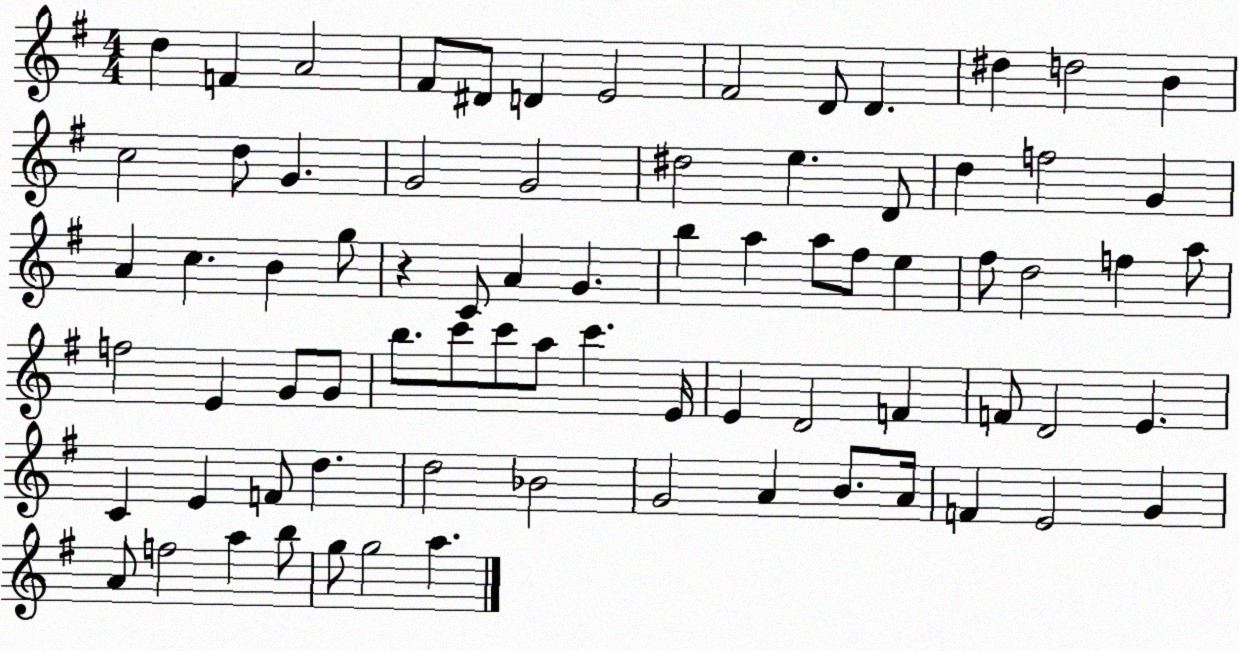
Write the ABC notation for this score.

X:1
T:
M:4/4
L:1/8
K:G
d2 =F2 A4 | F ^D =D2 E4 | F4 D D3 | ^d2 =d4 B2 |
c4 d G3 | G4 G4 | ^d4 e3 =D | d2 =f4 G2 |
A2 c3 B2 g | z2 C A2 G3 | b2 a2 a f e2 | f d4 =f2 a |
=f4 E2 G G | b3/2 c' c' a c'3 E/2 | E2 D4 =F2 | =F D4 E3 |
C2 E2 =F d3 | d4 _B4 | G4 A2 B3/2 A/2 | =F2 E4 G2 |
A =f4 a2 b | g g4 a3 |]